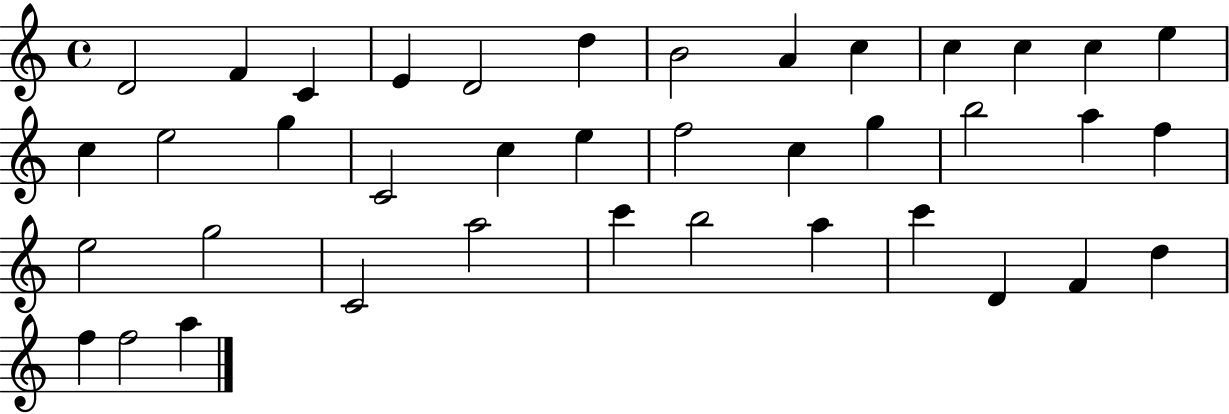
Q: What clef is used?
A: treble